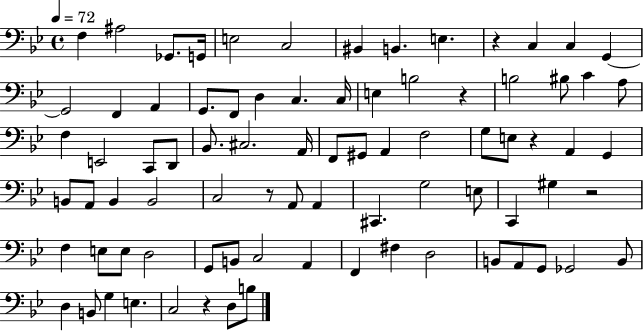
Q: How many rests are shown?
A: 6